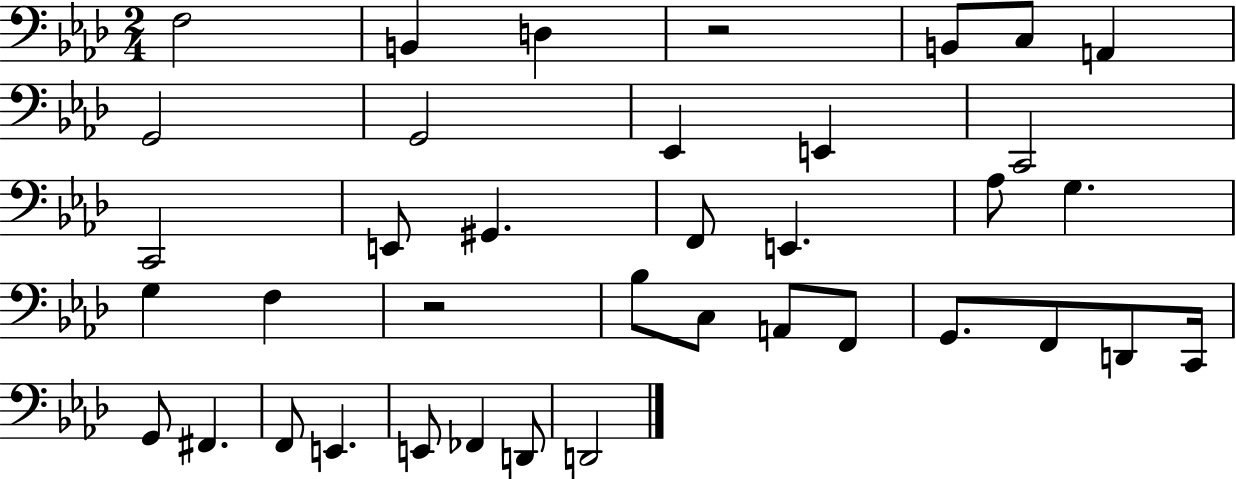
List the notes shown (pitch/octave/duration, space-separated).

F3/h B2/q D3/q R/h B2/e C3/e A2/q G2/h G2/h Eb2/q E2/q C2/h C2/h E2/e G#2/q. F2/e E2/q. Ab3/e G3/q. G3/q F3/q R/h Bb3/e C3/e A2/e F2/e G2/e. F2/e D2/e C2/s G2/e F#2/q. F2/e E2/q. E2/e Fb2/q D2/e D2/h